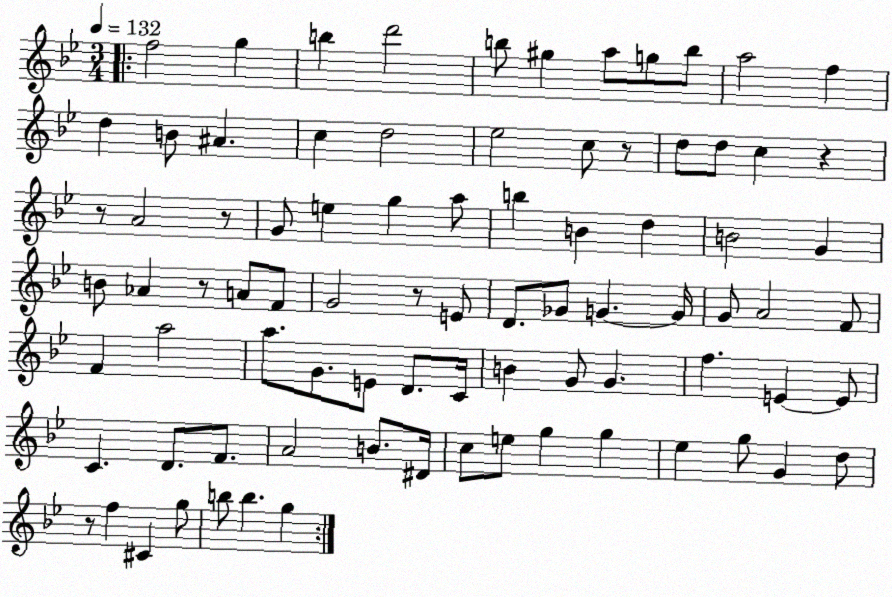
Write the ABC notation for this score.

X:1
T:
M:3/4
L:1/8
Q:1/4=132
K:Bb
|: f4 g2 | =b2 d'4 | =b ^g2 a =g =b | a4 f2 |
d2 =B ^A3 | c2 d4 | e4 c z | d d c2 z2 |
z A4 z | G =e2 g2 a | =b2 =B2 d2 | =B4 G2 |
=B _A2 z =A F | G4 z =E | D3/2 _G =G3- =G/2 | G A4 F |
F2 a4 | a3/2 G3/2 =E D3/2 C/2 | =B2 G G3 | f3 =E2- =E |
C3 D3/2 F3/2 | A4 =B3/2 ^D/2 | c =e g2 g2 | e2 g G2 d |
z f2 ^C2 g | =b =b3 g2 :|